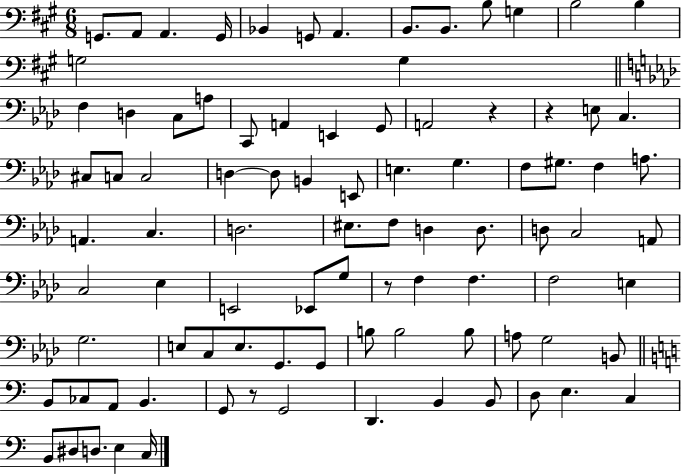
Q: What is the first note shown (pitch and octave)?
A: G2